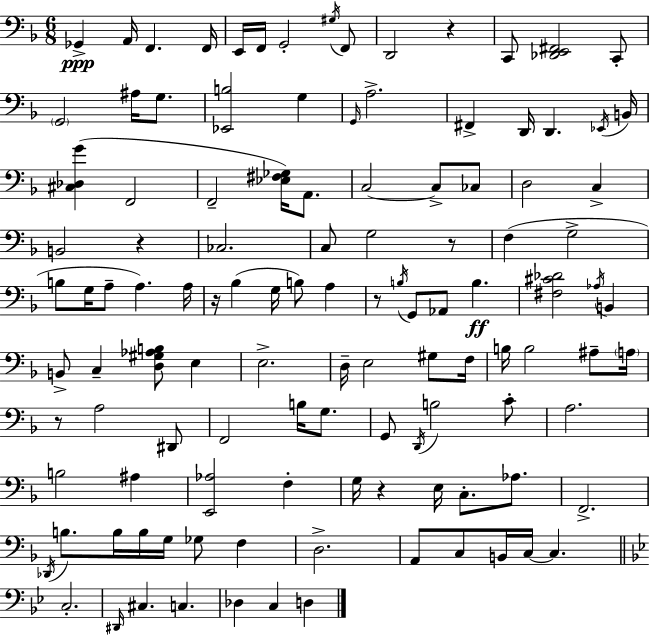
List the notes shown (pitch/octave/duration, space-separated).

Gb2/q A2/s F2/q. F2/s E2/s F2/s G2/h {G#3/s} F2/e D2/h R/q C2/e [Db2,E2,F#2]/h C2/e G2/h A#3/s G3/e. [Eb2,B3]/h G3/q {G2/s} A3/h. F#2/q D2/s D2/q. {Eb2/s} B2/s [C#3,Db3,G4]/q F2/h F2/h [Eb3,F#3,Gb3]/s A2/e. C3/h C3/e Cb3/e D3/h C3/q B2/h R/q Cb3/h. C3/e G3/h R/e F3/q G3/h B3/e G3/s A3/e A3/q. A3/s R/s Bb3/q G3/s B3/e A3/q R/e {B3/s} G2/e Ab2/e B3/q. [F#3,C#4,Db4]/h {Ab3/s} B2/q B2/e C3/q [D3,G#3,Ab3,B3]/e E3/q E3/h. D3/s E3/h G#3/e F3/s B3/s B3/h A#3/e A3/s R/e A3/h D#2/e F2/h B3/s G3/e. G2/e {D2/s} B3/h C4/e A3/h. B3/h A#3/q [E2,Ab3]/h F3/q G3/s R/q E3/s C3/e. Ab3/e. F2/h. {Db2/s} B3/e. B3/s B3/s G3/s Gb3/e F3/q D3/h. A2/e C3/e B2/s C3/s C3/q. C3/h. {D#2/s} C#3/q. C3/q. Db3/q C3/q D3/q